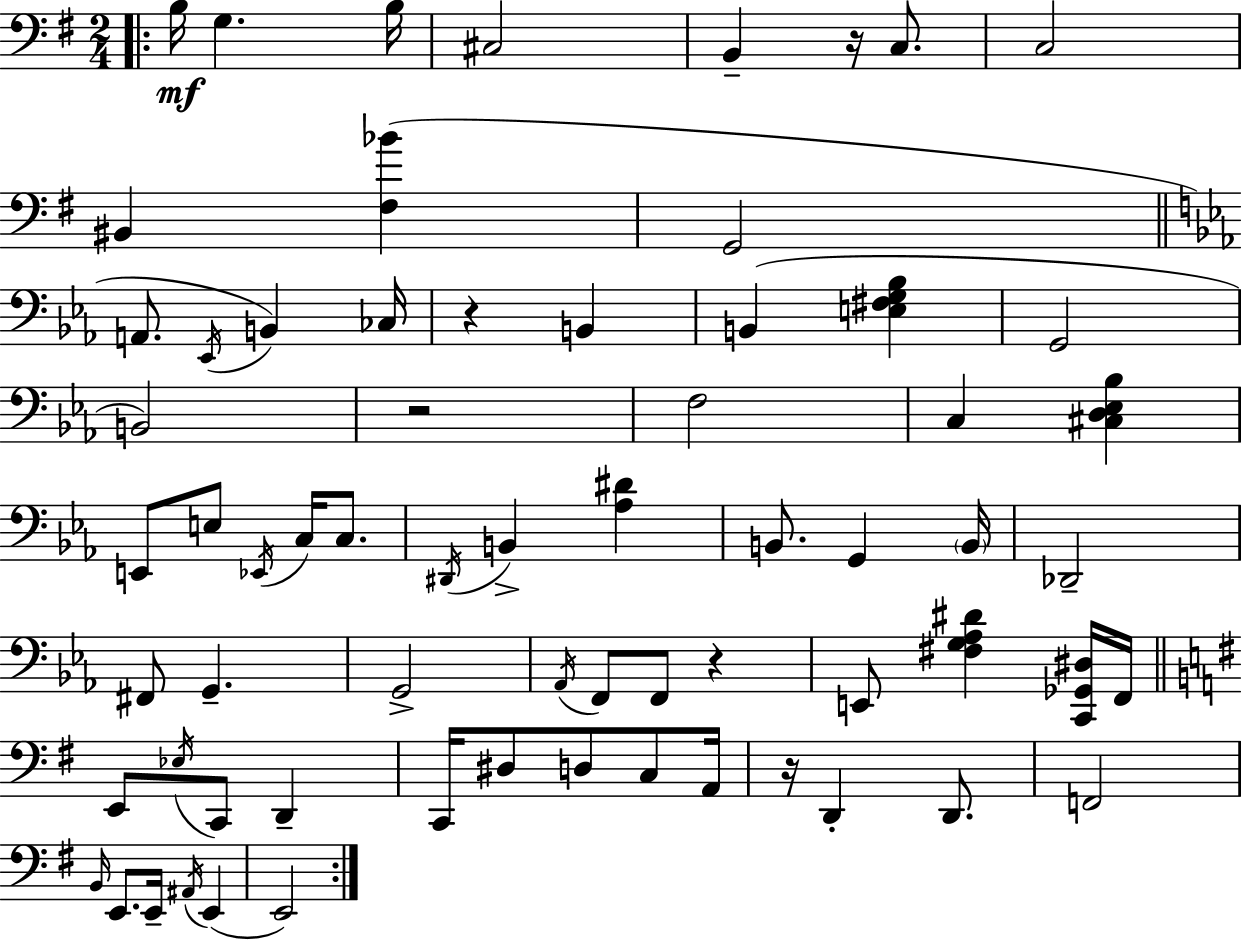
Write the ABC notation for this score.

X:1
T:
M:2/4
L:1/8
K:G clef=bass
|: !mf!B,/2 G,3 B,/2 | ^C,4 | !tenuto!B,,2 z/2 C,3/2 | C,4 |
^B,,2 ([F,_B]2 | G,,4 ||
K:Cm clef=bass
=A,,3/2 {/E,,/2} =B,,2) _C,/2 | z2 =B,,2 | (=B,,2 [=E,^F,G,_B,]2 | G,,4 |
=B,,4) | z4 | F,4 | C,2 [^C,D,E,B,]2 |
=E,, =E, {/_E,,/2} C,/2 C,3/2 | {/^D,,/2} !accent!=B,,2 [A,^D]2 | =B,,3/2 G,,2 =B,,/2 | !tenuto!_D,,4 |
^F,, !tenuto!G,,3 | !accent!G,,4 | {/A,,/2} F,, F,, z2 | =E,, [^F,G,A,^D]2 [C,,_G,,^D,]/2 =F,,/2 ||
K:G clef=bass
E,, {/_E,/2} C,, !tenuto!D,,2 | C,,/2 ^D, =D, C, A,,/2 | z/2 .D,,2 D,,3/2 | =F,,4 |
{B,,/2} E,,3/2 !tenuto!E,,/2 {/^A,,/2} (E,,2 | E,,4) :|